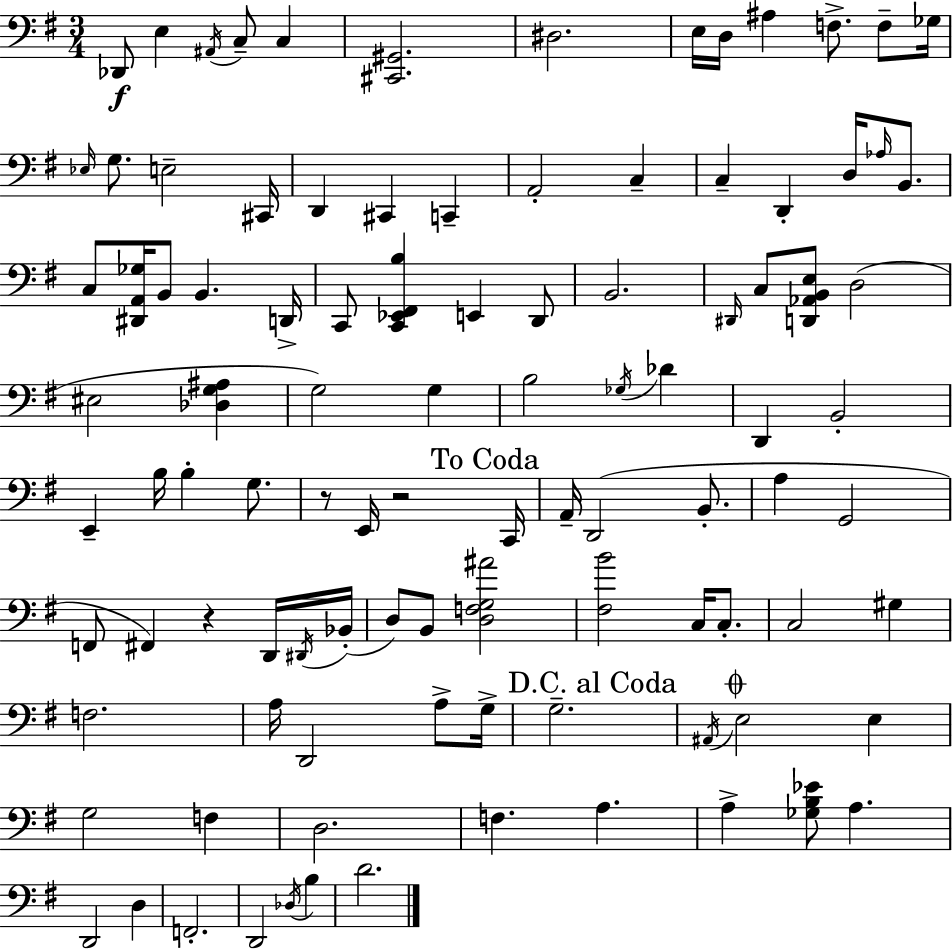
Db2/e E3/q {A#2/s} C3/e C3/q [C#2,G#2]/h. D#3/h. E3/s D3/s A#3/q F3/e. F3/e Gb3/s {Eb3/s} G3/e. E3/h C#2/s D2/q C#2/q C2/q A2/h C3/q C3/q D2/q D3/s {Ab3/s} B2/e. C3/e [D#2,A2,Gb3]/s B2/e B2/q. D2/s C2/e [C2,Eb2,F#2,B3]/q E2/q D2/e B2/h. {D#2/s} C3/e [D2,Ab2,B2,E3]/e D3/h E#3/h [Db3,G3,A#3]/q G3/h G3/q B3/h {Gb3/s} Db4/q D2/q B2/h E2/q B3/s B3/q G3/e. R/e E2/s R/h C2/s A2/s D2/h B2/e. A3/q G2/h F2/e F#2/q R/q D2/s {D#2/s} Bb2/s D3/e B2/e [D3,F3,G3,A#4]/h [F#3,B4]/h C3/s C3/e. C3/h G#3/q F3/h. A3/s D2/h A3/e G3/s G3/h. {A#2/s} E3/h E3/q G3/h F3/q D3/h. F3/q. A3/q. A3/q [Gb3,B3,Eb4]/e A3/q. D2/h D3/q F2/h. D2/h {Db3/s} B3/q D4/h.